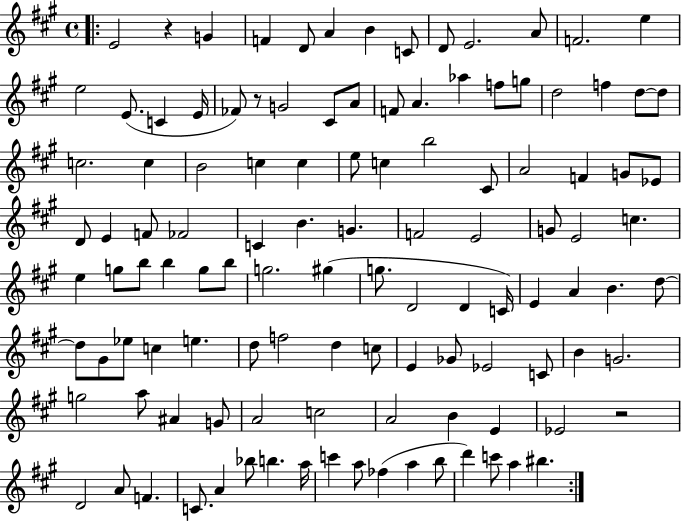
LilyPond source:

{
  \clef treble
  \time 4/4
  \defaultTimeSignature
  \key a \major
  \repeat volta 2 { \bar ".|:" e'2 r4 g'4 | f'4 d'8 a'4 b'4 c'8 | d'8 e'2. a'8 | f'2. e''4 | \break e''2 e'8.( c'4 e'16 | fes'8) r8 g'2 cis'8 a'8 | f'8 a'4. aes''4 f''8 g''8 | d''2 f''4 d''8~ d''8 | \break c''2. c''4 | b'2 c''4 c''4 | e''8 c''4 b''2 cis'8 | a'2 f'4 g'8 ees'8 | \break d'8 e'4 f'8 fes'2 | c'4 b'4. g'4. | f'2 e'2 | g'8 e'2 c''4. | \break e''4 g''8 b''8 b''4 g''8 b''8 | g''2. gis''4( | g''8. d'2 d'4 c'16) | e'4 a'4 b'4. d''8~ | \break d''8 gis'8 ees''8 c''4 e''4. | d''8 f''2 d''4 c''8 | e'4 ges'8 ees'2 c'8 | b'4 g'2. | \break g''2 a''8 ais'4 g'8 | a'2 c''2 | a'2 b'4 e'4 | ees'2 r2 | \break d'2 a'8 f'4. | c'8. a'4 bes''8 b''4. a''16 | c'''4 a''8 fes''4( a''4 b''8 | d'''4) c'''8 a''4 bis''4. | \break }
}